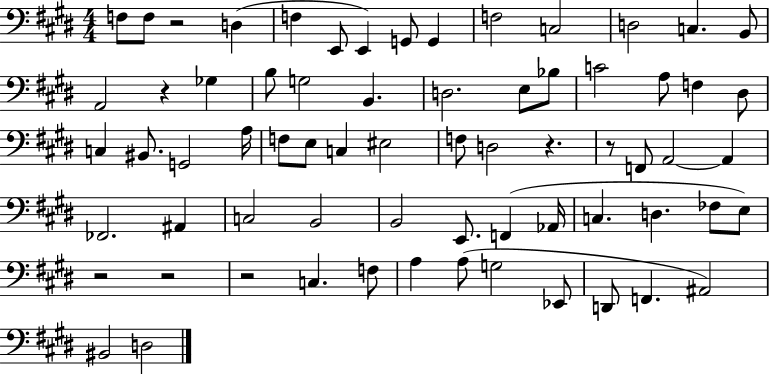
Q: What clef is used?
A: bass